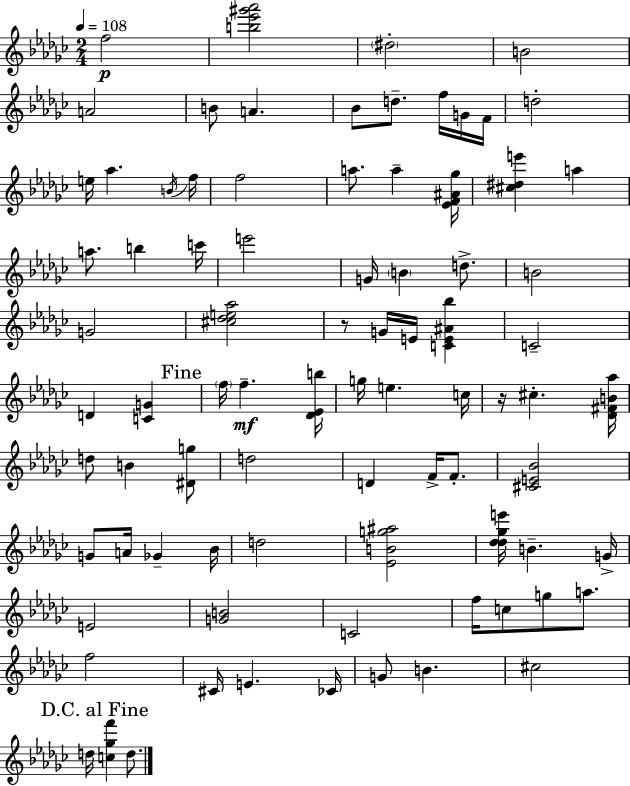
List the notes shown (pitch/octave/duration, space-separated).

F5/h [B5,Eb6,G#6,Ab6]/h D#5/h B4/h A4/h B4/e A4/q. Bb4/e D5/e. F5/s G4/s F4/s D5/h E5/s Ab5/q. {B4/s} F5/s F5/h A5/e. A5/q [Eb4,F4,A#4,Gb5]/s [C#5,D#5,E6]/q A5/q A5/e. B5/q C6/s E6/h G4/s B4/q D5/e. B4/h G4/h [C#5,Db5,E5,Ab5]/h R/e G4/s E4/s [C4,E4,A#4,Bb5]/q C4/h D4/q [C4,G4]/q F5/s F5/q. [Db4,Eb4,B5]/s G5/s E5/q. C5/s R/s C#5/q. [Db4,F#4,B4,Ab5]/s D5/e B4/q [D#4,G5]/e D5/h D4/q F4/s F4/e. [C#4,E4,Bb4]/h G4/e A4/s Gb4/q Bb4/s D5/h [Eb4,B4,G5,A#5]/h [Db5,Db5,Gb5,E6]/s B4/q. G4/s E4/h [G4,B4]/h C4/h F5/s C5/e G5/e A5/e. F5/h C#4/s E4/q. Cb4/s G4/e B4/q. C#5/h D5/s [C5,Gb5,F6]/q D5/e.